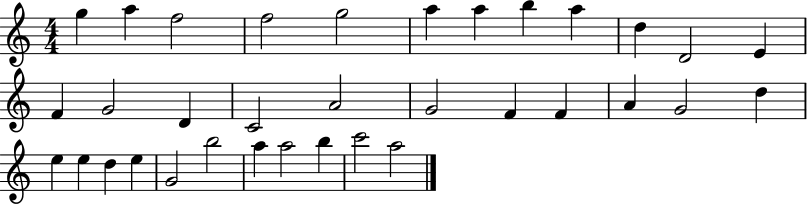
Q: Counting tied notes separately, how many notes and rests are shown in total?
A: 34